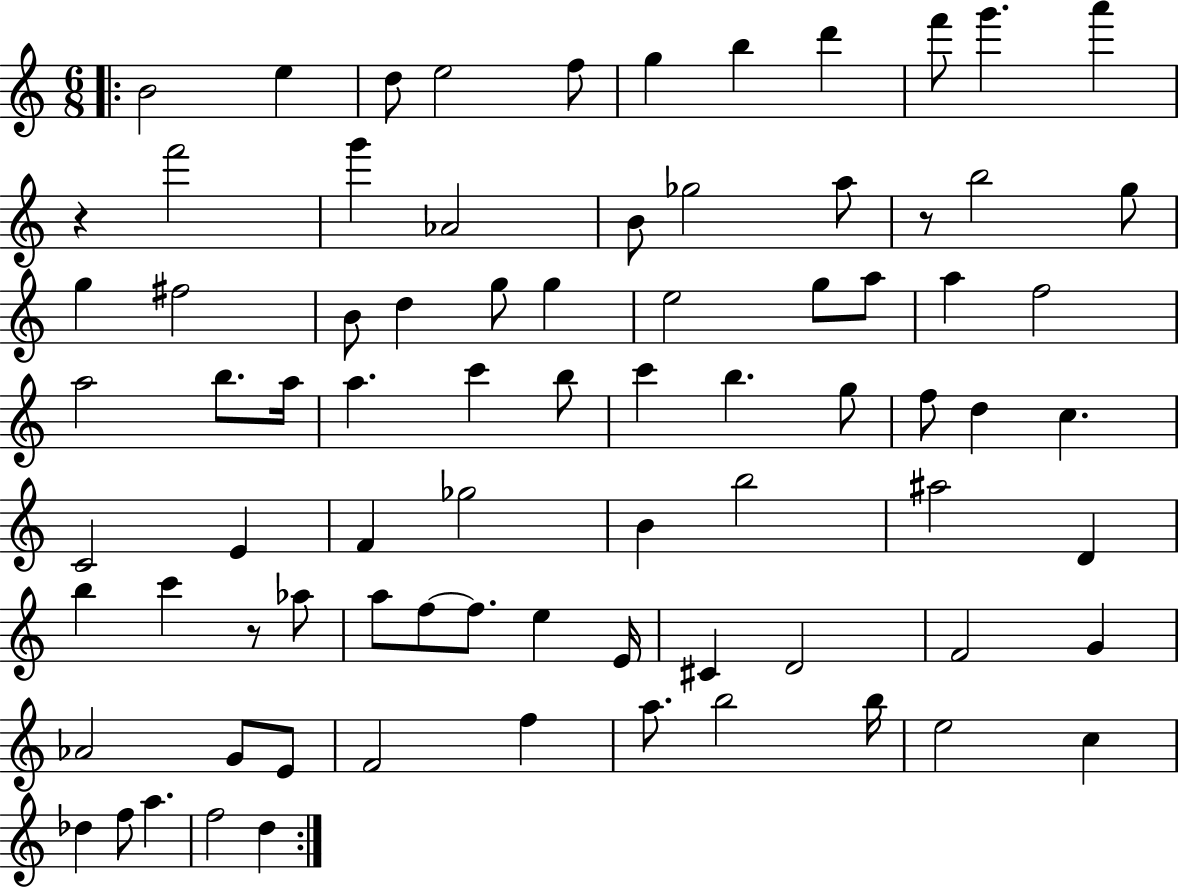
{
  \clef treble
  \numericTimeSignature
  \time 6/8
  \key c \major
  \repeat volta 2 { \bar ".|:" b'2 e''4 | d''8 e''2 f''8 | g''4 b''4 d'''4 | f'''8 g'''4. a'''4 | \break r4 f'''2 | g'''4 aes'2 | b'8 ges''2 a''8 | r8 b''2 g''8 | \break g''4 fis''2 | b'8 d''4 g''8 g''4 | e''2 g''8 a''8 | a''4 f''2 | \break a''2 b''8. a''16 | a''4. c'''4 b''8 | c'''4 b''4. g''8 | f''8 d''4 c''4. | \break c'2 e'4 | f'4 ges''2 | b'4 b''2 | ais''2 d'4 | \break b''4 c'''4 r8 aes''8 | a''8 f''8~ f''8. e''4 e'16 | cis'4 d'2 | f'2 g'4 | \break aes'2 g'8 e'8 | f'2 f''4 | a''8. b''2 b''16 | e''2 c''4 | \break des''4 f''8 a''4. | f''2 d''4 | }
}